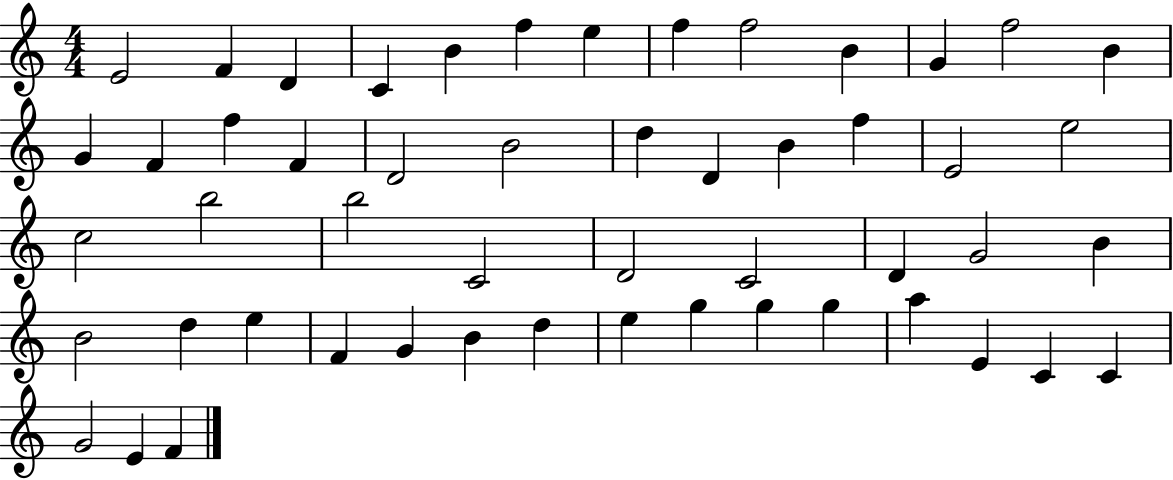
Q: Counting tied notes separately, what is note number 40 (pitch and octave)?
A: B4